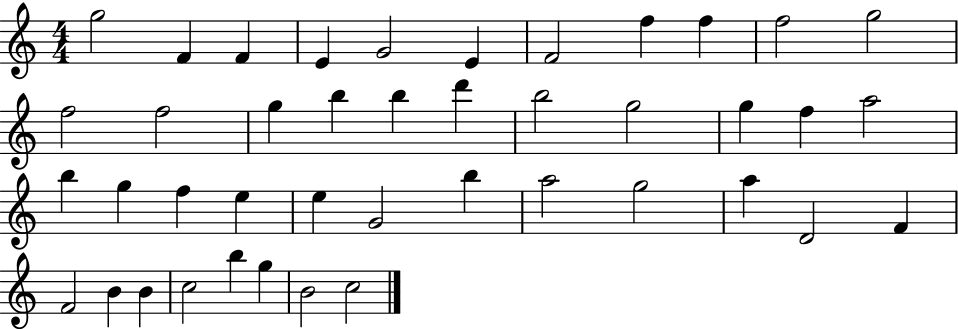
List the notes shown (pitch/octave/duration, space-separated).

G5/h F4/q F4/q E4/q G4/h E4/q F4/h F5/q F5/q F5/h G5/h F5/h F5/h G5/q B5/q B5/q D6/q B5/h G5/h G5/q F5/q A5/h B5/q G5/q F5/q E5/q E5/q G4/h B5/q A5/h G5/h A5/q D4/h F4/q F4/h B4/q B4/q C5/h B5/q G5/q B4/h C5/h